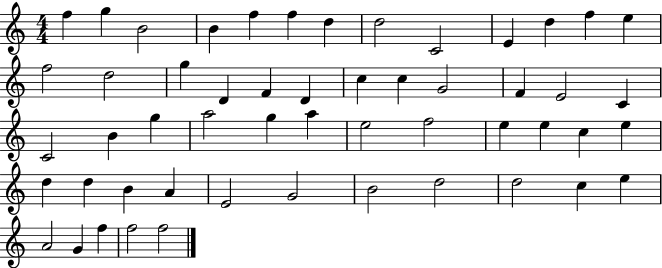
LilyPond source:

{
  \clef treble
  \numericTimeSignature
  \time 4/4
  \key c \major
  f''4 g''4 b'2 | b'4 f''4 f''4 d''4 | d''2 c'2 | e'4 d''4 f''4 e''4 | \break f''2 d''2 | g''4 d'4 f'4 d'4 | c''4 c''4 g'2 | f'4 e'2 c'4 | \break c'2 b'4 g''4 | a''2 g''4 a''4 | e''2 f''2 | e''4 e''4 c''4 e''4 | \break d''4 d''4 b'4 a'4 | e'2 g'2 | b'2 d''2 | d''2 c''4 e''4 | \break a'2 g'4 f''4 | f''2 f''2 | \bar "|."
}